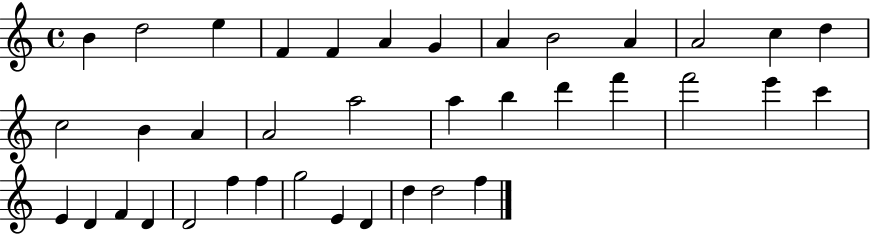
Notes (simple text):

B4/q D5/h E5/q F4/q F4/q A4/q G4/q A4/q B4/h A4/q A4/h C5/q D5/q C5/h B4/q A4/q A4/h A5/h A5/q B5/q D6/q F6/q F6/h E6/q C6/q E4/q D4/q F4/q D4/q D4/h F5/q F5/q G5/h E4/q D4/q D5/q D5/h F5/q